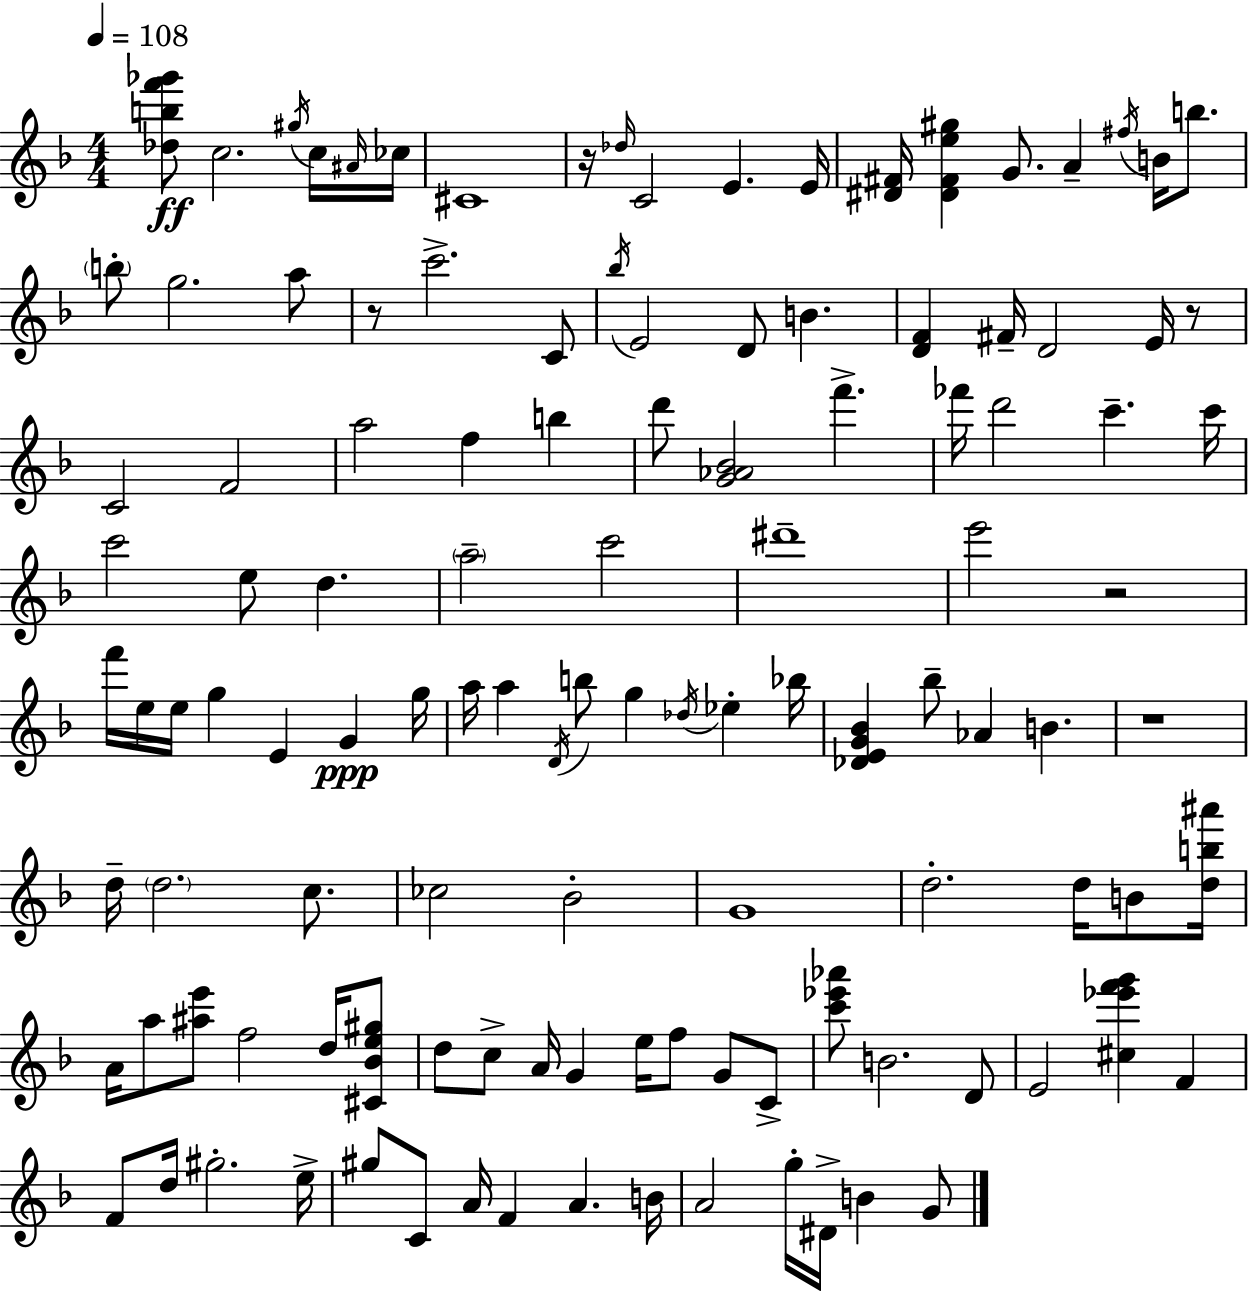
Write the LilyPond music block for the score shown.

{
  \clef treble
  \numericTimeSignature
  \time 4/4
  \key d \minor
  \tempo 4 = 108
  <des'' b'' f''' ges'''>8\ff c''2. \acciaccatura { gis''16 } c''16 \grace { ais'16 } ces''16 | cis'1 | r16 \grace { des''16 } c'2 e'4. e'16 | <dis' fis'>16 <dis' fis' e'' gis''>4 g'8. a'4-- \acciaccatura { fis''16 } b'16 b''8. | \break \parenthesize b''8-. g''2. a''8 | r8 c'''2.-> c'8 | \acciaccatura { bes''16 } e'2 d'8 b'4. | <d' f'>4 fis'16-- d'2 e'16 r8 | \break c'2 f'2 | a''2 f''4 b''4 | d'''8 <g' aes' bes'>2 f'''4.-> | fes'''16 d'''2 c'''4.-- c'''16 | \break c'''2 e''8 d''4. | \parenthesize a''2-- c'''2 | dis'''1-- | e'''2 r2 | \break f'''16 e''16 e''16 g''4 e'4 g'4\ppp g''16 | a''16 a''4 \acciaccatura { d'16 } b''8 g''4 \acciaccatura { des''16 } ees''4-. bes''16 | <des' e' g' bes'>4 bes''8-- aes'4 b'4. | r1 | \break d''16-- \parenthesize d''2. c''8. | ces''2 bes'2-. | g'1 | d''2.-. d''16 b'8 <d'' b'' ais'''>16 | \break a'16 a''8 <ais'' e'''>8 f''2 d''16 <cis' bes' e'' gis''>8 | d''8 c''8-> a'16 g'4 e''16 f''8 g'8 c'8-> | <c''' ees''' aes'''>8 b'2. d'8 | e'2 <cis'' ees''' f''' g'''>4 f'4 | \break f'8 d''16 gis''2.-. e''16-> | gis''8 c'8 a'16 f'4 a'4. b'16 | a'2 g''16-. dis'16-> b'4 g'8 | \bar "|."
}